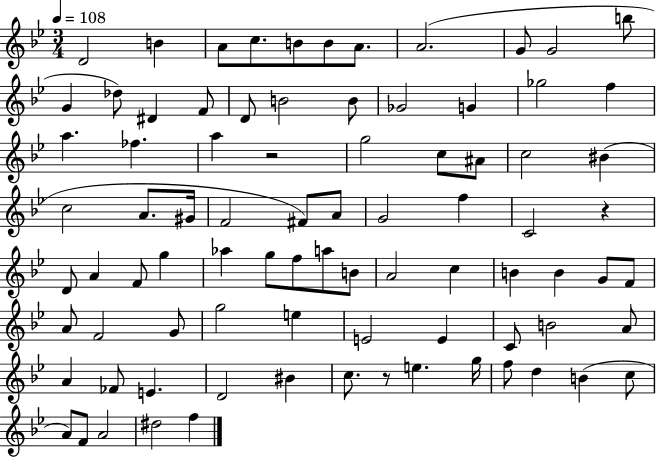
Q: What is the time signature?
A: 3/4